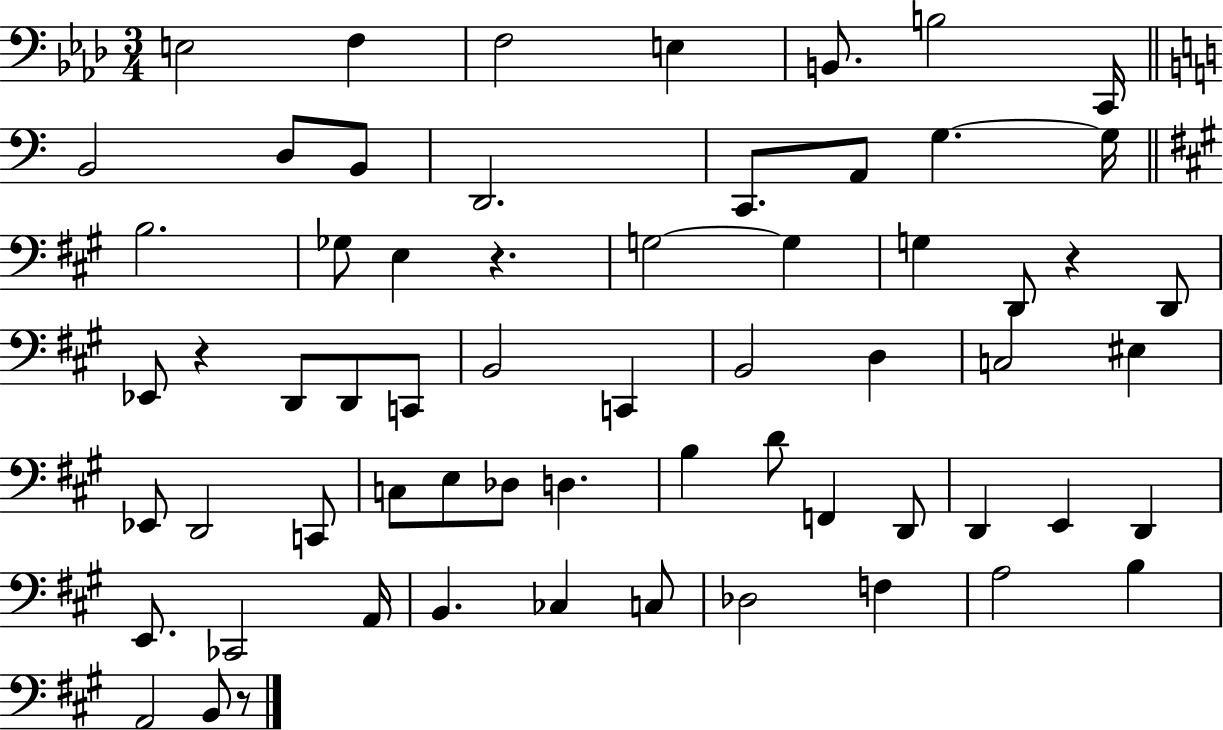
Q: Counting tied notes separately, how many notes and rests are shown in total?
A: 63